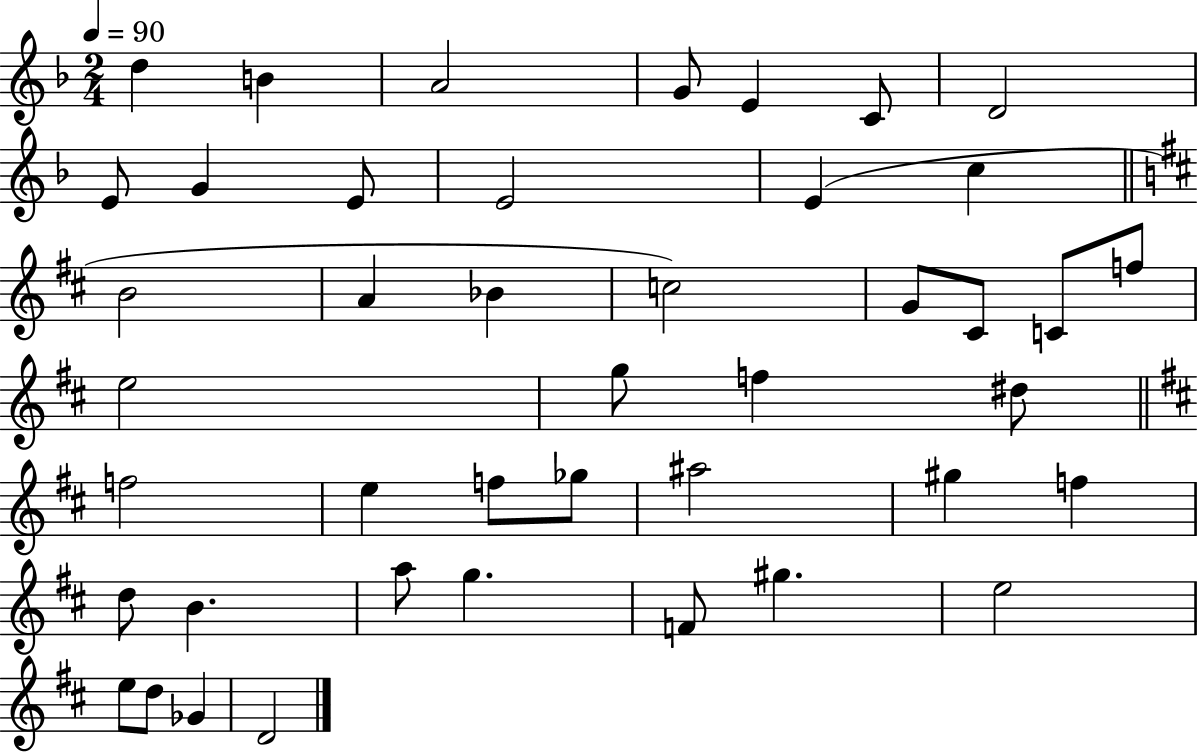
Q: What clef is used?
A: treble